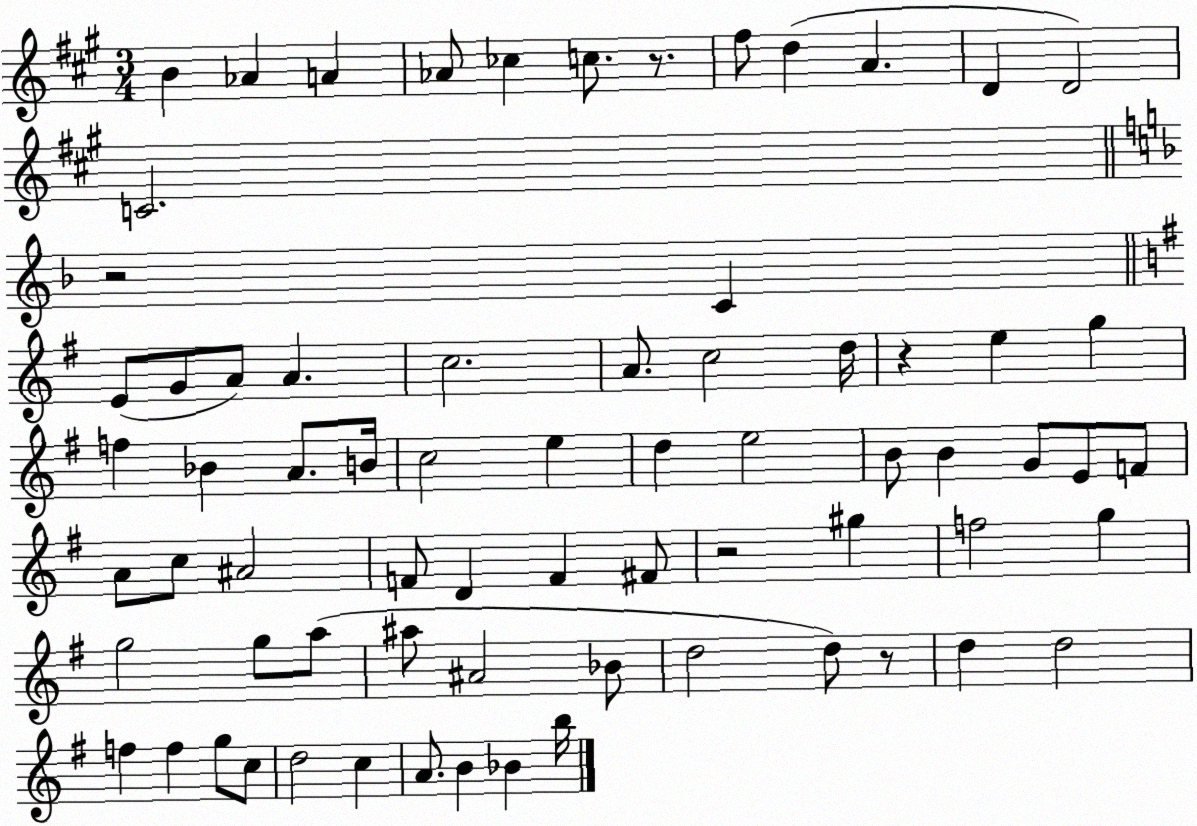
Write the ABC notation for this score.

X:1
T:
M:3/4
L:1/8
K:A
B2 _A2 =A2 | _A _c2 =c3/2 z3/2 | f (d2 A3 | D2 D4) |
=C6 ||
K:F
z4 C2 ||
K:G
(E G A) A3 | c6 | A3/2 c4 d/2 | z2 e2 g2 |
=f2 _B2 A3/2 =B/2 | c4 e2 | d2 e4 | B B2 G E =F |
A c ^A4 | =F D2 =F2 ^F | z4 ^g2 | =f4 g2 |
g4 g (a | ^a ^A4 _B | d4 d) z | d2 d4 |
=f2 =f2 g c | d4 c2 | A3/2 B2 _B2 =b/2 |]